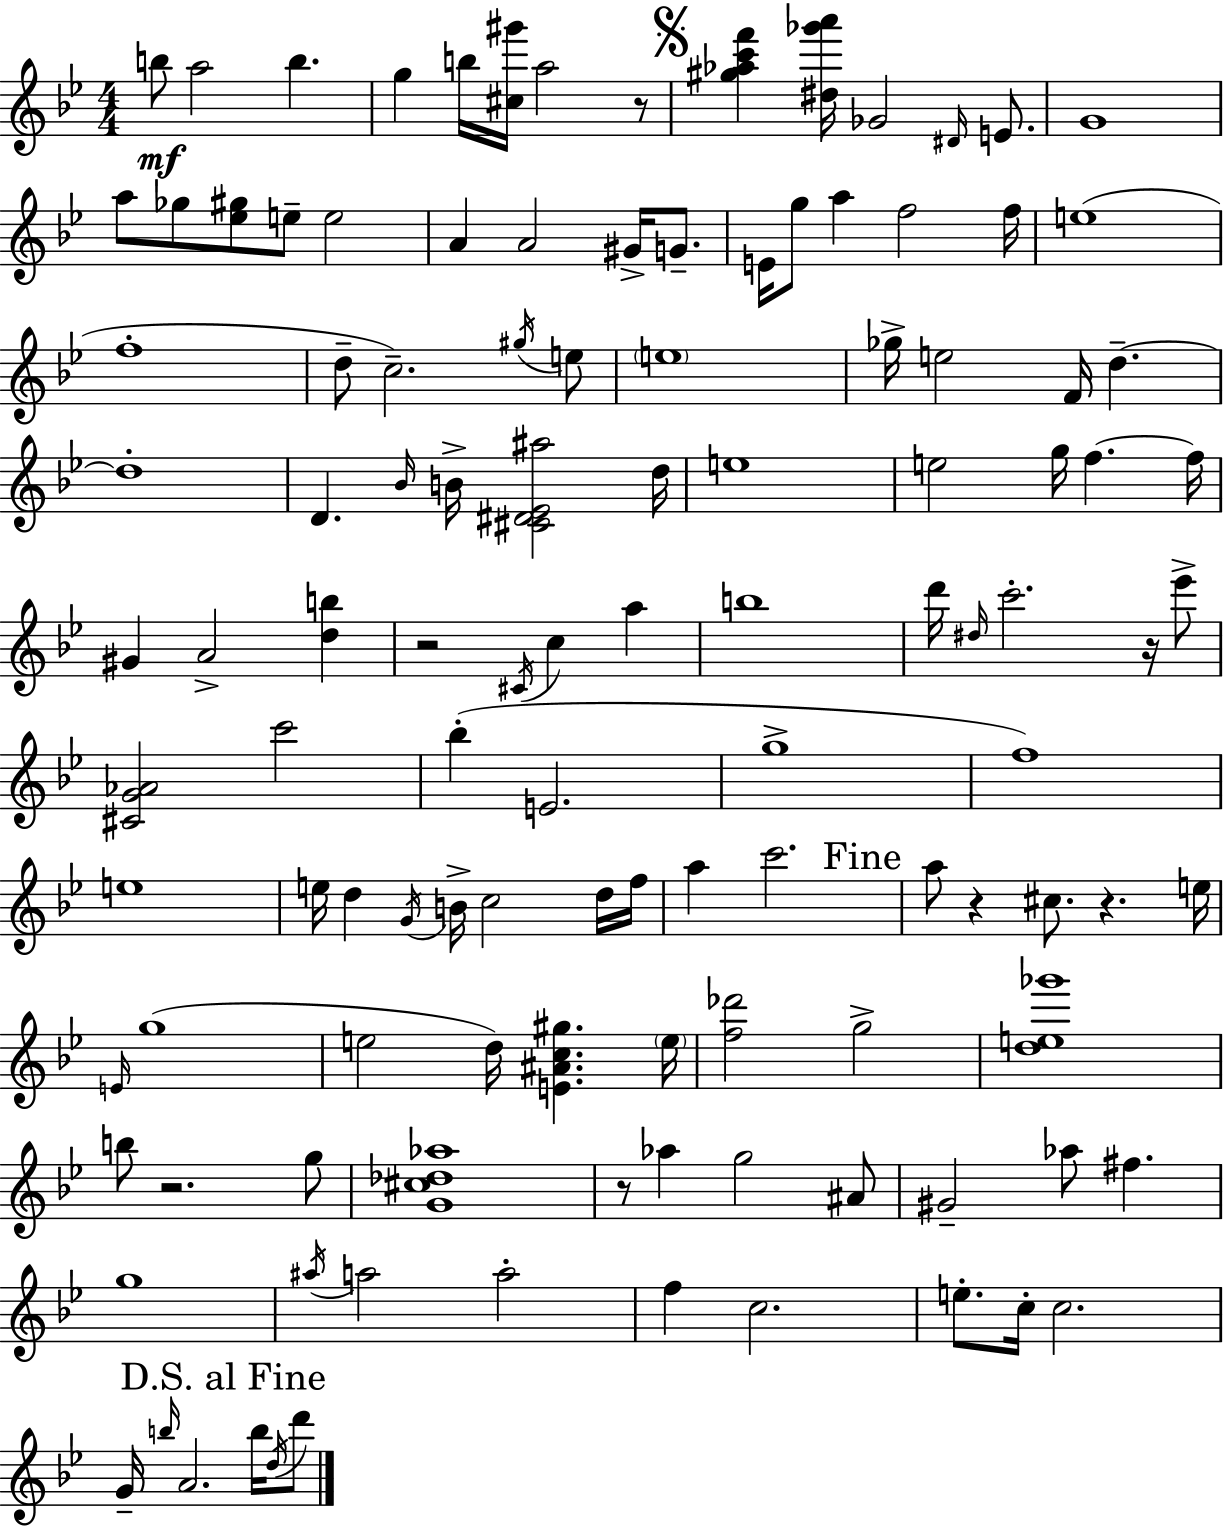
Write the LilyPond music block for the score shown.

{
  \clef treble
  \numericTimeSignature
  \time 4/4
  \key g \minor
  b''8\mf a''2 b''4. | g''4 b''16 <cis'' gis'''>16 a''2 r8 | \mark \markup { \musicglyph "scripts.segno" } <gis'' aes'' c''' f'''>4 <dis'' ges''' a'''>16 ges'2 \grace { dis'16 } e'8. | g'1 | \break a''8 ges''8 <ees'' gis''>8 e''8-- e''2 | a'4 a'2 gis'16-> g'8.-- | e'16 g''8 a''4 f''2 f''16 | e''1( | \break f''1-. | d''8-- c''2.--) \acciaccatura { gis''16 } e''8 | \parenthesize e''1 | ges''16-> e''2 f'16 d''4.--~ | \break d''1-. | d'4. \grace { bes'16 } b'16-> <cis' dis' ees' ais''>2 d''16 | e''1 | e''2 g''16 f''4.~ f''16 | \break gis'4 a'2-> <d'' b''>4 | r2 \acciaccatura { cis'16 } c''4 a''4 | b''1 | d'''16 \grace { dis''16 } c'''2.-. r16 ees'''8-> | \break <cis' g' aes'>2 c'''2 | bes''4-.( e'2. | g''1-> | f''1) | \break e''1 | e''16 d''4 \acciaccatura { g'16 } b'16-> c''2 d''16 f''16 | a''4 c'''2. | \once \override Score.RehearsalMark.break-visibility = #begin-of-line-invisible \once \override Score.RehearsalMark.self-alignment-X = #RIGHT \mark "Fine" a''8 r4 cis''8. r4. e''16 | \break \grace { e'16 }( g''1 | e''2 d''16) <e' ais' c'' gis''>4. \parenthesize e''16 | <f'' des'''>2 g''2-> | <d'' e'' ges'''>1 | \break b''8 r2. g''8 | <g' cis'' des'' aes''>1 | r8 aes''4 g''2 ais'8 | gis'2-- aes''8 fis''4. | \break g''1 | \acciaccatura { ais''16 } a''2 a''2-. | f''4 c''2. | e''8.-. c''16-. c''2. | \break g'16-- \grace { b''16 } a'2. b''16 \acciaccatura { d''16 } d'''8 | \once \override Score.RehearsalMark.break-visibility = #begin-of-line-invisible \once \override Score.RehearsalMark.self-alignment-X = #RIGHT \mark "D.S. al Fine" \bar "|."
}